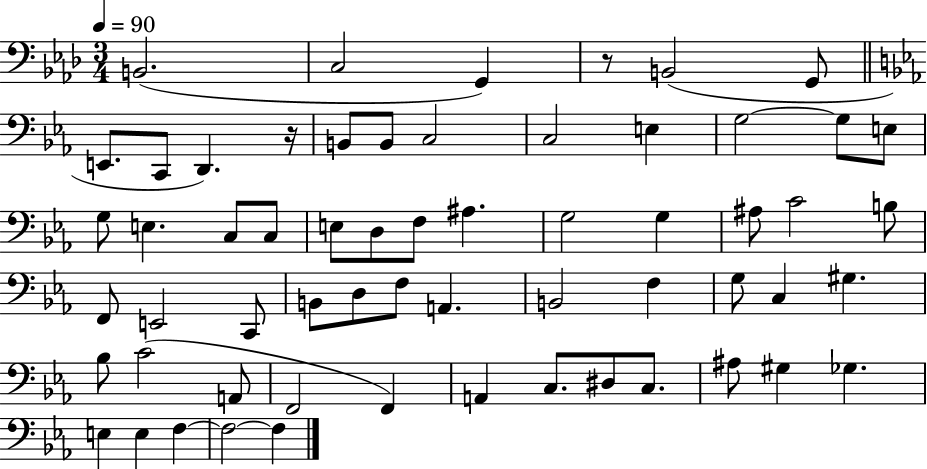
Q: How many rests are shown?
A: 2